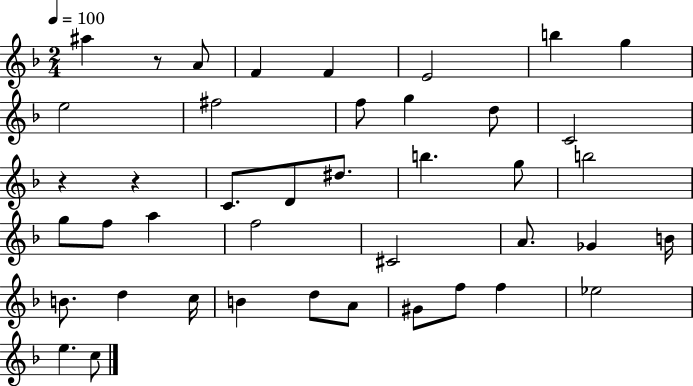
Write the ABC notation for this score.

X:1
T:
M:2/4
L:1/8
Q:1/4=100
K:F
^a2 z =A | F2 F2 | E4 | =b2 g2 |
e4 | ^f4 | f g2 d | C4 |
z2 z2 | C3/2 D ^d3/2 | =b3 g | =b4 |
g f a2 | f4 | ^C4 | A3/2 _G2 =B/2 |
=B3/2 d2 c/2 | =B2 d A | ^G f f2 | _e4 |
e3 c |]